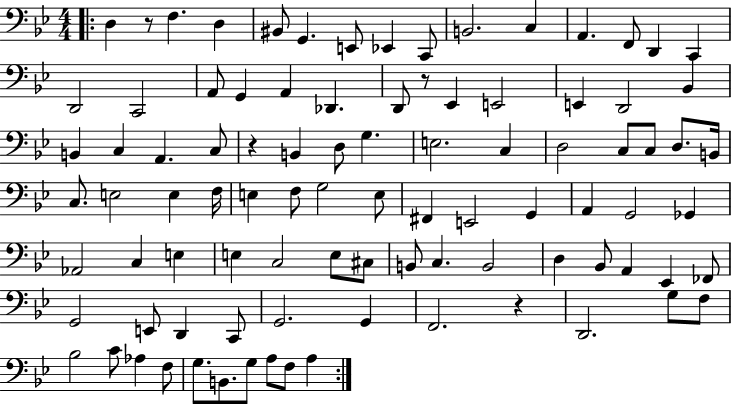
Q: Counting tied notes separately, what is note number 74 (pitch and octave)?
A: G2